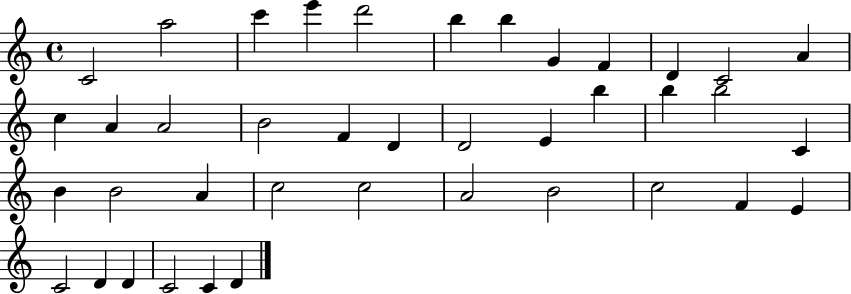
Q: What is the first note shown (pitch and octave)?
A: C4